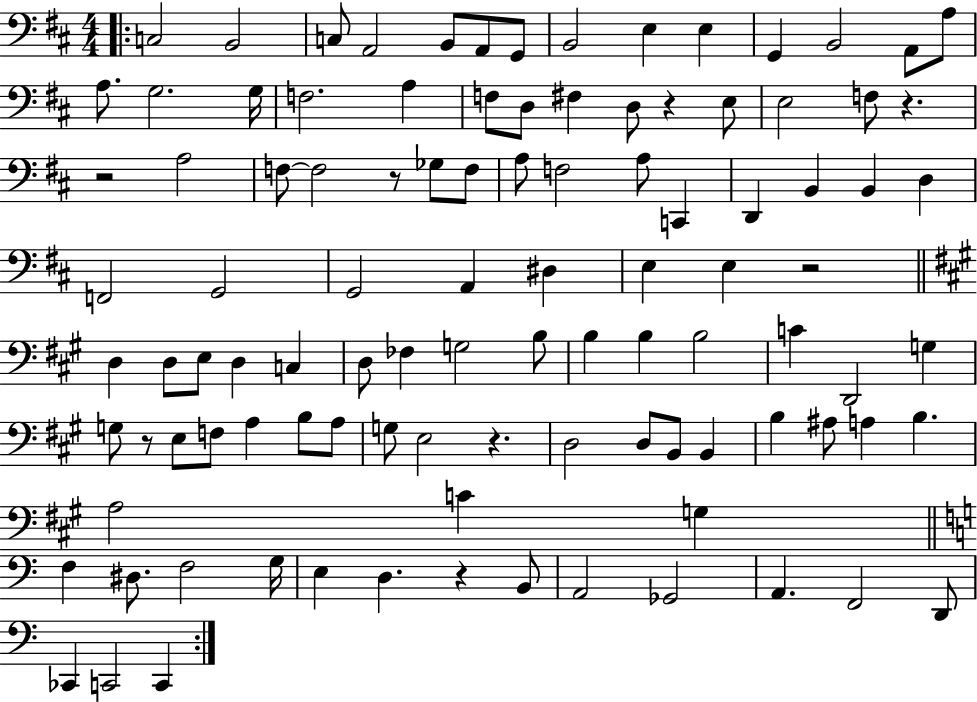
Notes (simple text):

C3/h B2/h C3/e A2/h B2/e A2/e G2/e B2/h E3/q E3/q G2/q B2/h A2/e A3/e A3/e. G3/h. G3/s F3/h. A3/q F3/e D3/e F#3/q D3/e R/q E3/e E3/h F3/e R/q. R/h A3/h F3/e F3/h R/e Gb3/e F3/e A3/e F3/h A3/e C2/q D2/q B2/q B2/q D3/q F2/h G2/h G2/h A2/q D#3/q E3/q E3/q R/h D3/q D3/e E3/e D3/q C3/q D3/e Fb3/q G3/h B3/e B3/q B3/q B3/h C4/q D2/h G3/q G3/e R/e E3/e F3/e A3/q B3/e A3/e G3/e E3/h R/q. D3/h D3/e B2/e B2/q B3/q A#3/e A3/q B3/q. A3/h C4/q G3/q F3/q D#3/e. F3/h G3/s E3/q D3/q. R/q B2/e A2/h Gb2/h A2/q. F2/h D2/e Cb2/q C2/h C2/q